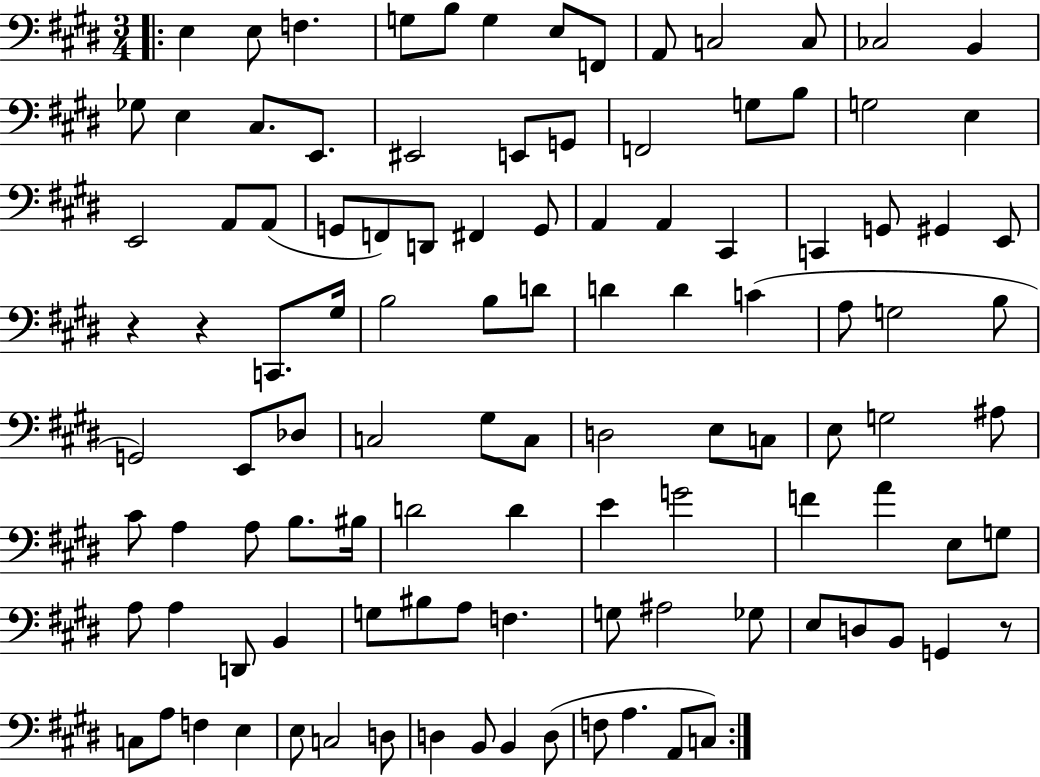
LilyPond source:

{
  \clef bass
  \numericTimeSignature
  \time 3/4
  \key e \major
  \repeat volta 2 { \bar ".|:" e4 e8 f4. | g8 b8 g4 e8 f,8 | a,8 c2 c8 | ces2 b,4 | \break ges8 e4 cis8. e,8. | eis,2 e,8 g,8 | f,2 g8 b8 | g2 e4 | \break e,2 a,8 a,8( | g,8 f,8) d,8 fis,4 g,8 | a,4 a,4 cis,4 | c,4 g,8 gis,4 e,8 | \break r4 r4 c,8. gis16 | b2 b8 d'8 | d'4 d'4 c'4( | a8 g2 b8 | \break g,2) e,8 des8 | c2 gis8 c8 | d2 e8 c8 | e8 g2 ais8 | \break cis'8 a4 a8 b8. bis16 | d'2 d'4 | e'4 g'2 | f'4 a'4 e8 g8 | \break a8 a4 d,8 b,4 | g8 bis8 a8 f4. | g8 ais2 ges8 | e8 d8 b,8 g,4 r8 | \break c8 a8 f4 e4 | e8 c2 d8 | d4 b,8 b,4 d8( | f8 a4. a,8 c8) | \break }
}